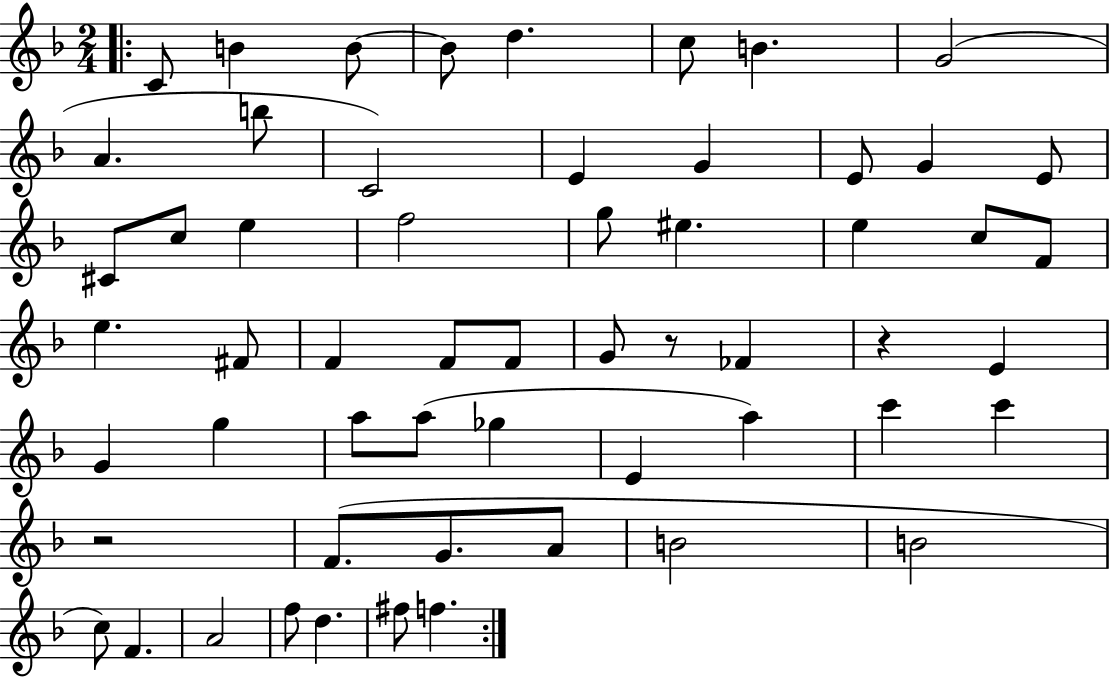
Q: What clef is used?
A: treble